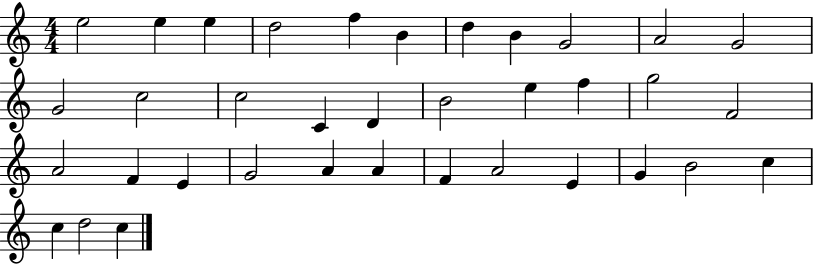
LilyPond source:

{
  \clef treble
  \numericTimeSignature
  \time 4/4
  \key c \major
  e''2 e''4 e''4 | d''2 f''4 b'4 | d''4 b'4 g'2 | a'2 g'2 | \break g'2 c''2 | c''2 c'4 d'4 | b'2 e''4 f''4 | g''2 f'2 | \break a'2 f'4 e'4 | g'2 a'4 a'4 | f'4 a'2 e'4 | g'4 b'2 c''4 | \break c''4 d''2 c''4 | \bar "|."
}